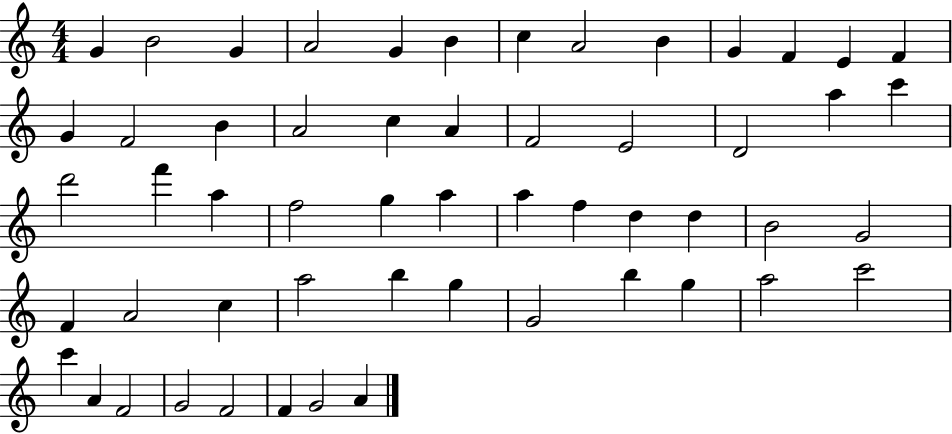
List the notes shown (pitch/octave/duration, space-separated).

G4/q B4/h G4/q A4/h G4/q B4/q C5/q A4/h B4/q G4/q F4/q E4/q F4/q G4/q F4/h B4/q A4/h C5/q A4/q F4/h E4/h D4/h A5/q C6/q D6/h F6/q A5/q F5/h G5/q A5/q A5/q F5/q D5/q D5/q B4/h G4/h F4/q A4/h C5/q A5/h B5/q G5/q G4/h B5/q G5/q A5/h C6/h C6/q A4/q F4/h G4/h F4/h F4/q G4/h A4/q